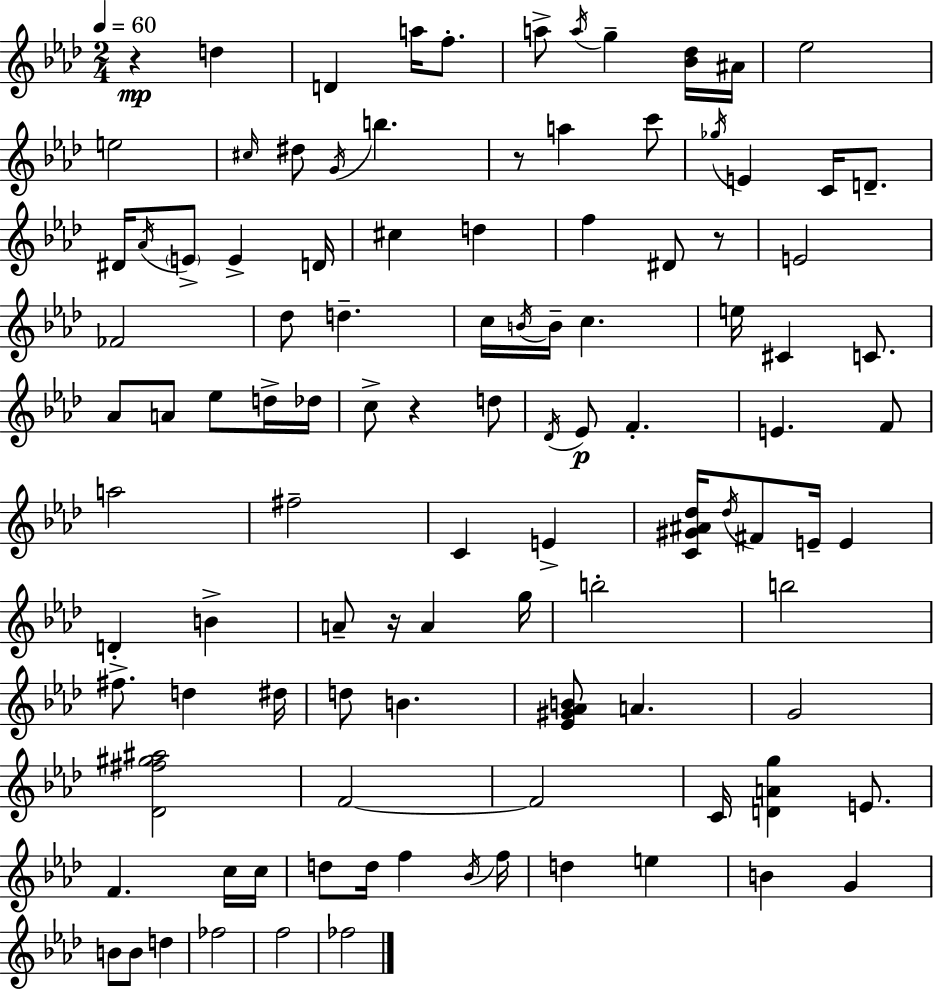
{
  \clef treble
  \numericTimeSignature
  \time 2/4
  \key aes \major
  \tempo 4 = 60
  r4\mp d''4 | d'4 a''16 f''8.-. | a''8-> \acciaccatura { a''16 } g''4-- <bes' des''>16 ais'16 | ees''2 | \break e''2 | \grace { cis''16 } dis''8 \acciaccatura { g'16 } b''4. | r8 a''4 c'''8 | \acciaccatura { ges''16 } e'4 c'16 d'8.-- | \break dis'16 \acciaccatura { aes'16 } \parenthesize e'8-> e'4-> d'16 | cis''4 d''4 | f''4 dis'8 r8 | e'2 | \break fes'2 | des''8 d''4.-- | c''16 \acciaccatura { b'16 } b'16-- c''4. | e''16 cis'4 c'8. | \break aes'8 a'8 ees''8 d''16-> des''16 | c''8-> r4 d''8 | \acciaccatura { des'16 } ees'8\p f'4.-. | e'4. f'8 | \break a''2 | fis''2-- | c'4 e'4-> | <c' gis' ais' des''>16 \acciaccatura { des''16 } fis'8 e'16-- e'4 | \break d'4-. b'4-> | a'8-- r16 a'4 g''16 | b''2-. | b''2 | \break fis''8.-> d''4 dis''16 | d''8 b'4. | <ees' gis' aes' b'>8 a'4. | g'2 | \break <des' fis'' gis'' ais''>2 | f'2~ | f'2 | c'16 <d' a' g''>4 e'8. | \break f'4. c''16 c''16 | d''8 d''16 f''4 \acciaccatura { bes'16 } f''16 | d''4 e''4 | b'4 g'4 | \break b'8 b'8 d''4 | fes''2 | f''2 | fes''2 | \break \bar "|."
}